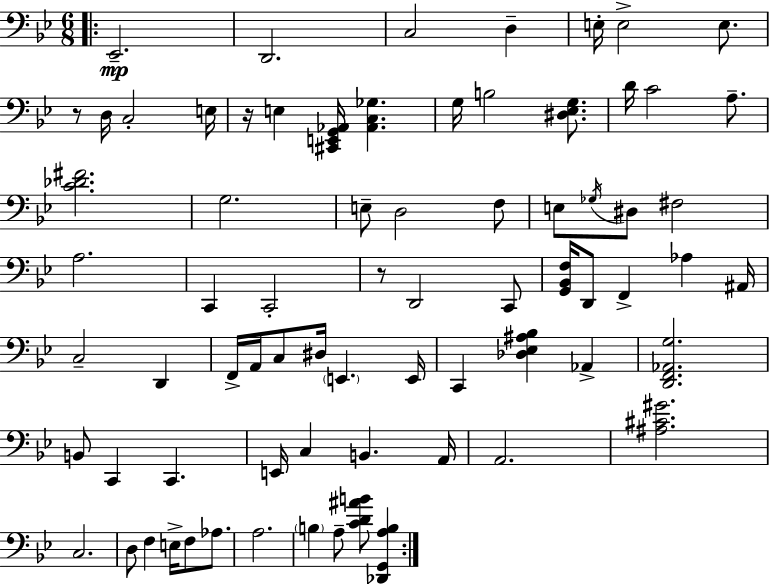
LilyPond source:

{
  \clef bass
  \numericTimeSignature
  \time 6/8
  \key g \minor
  \repeat volta 2 { \bar ".|:" ees,2.--\mp | d,2. | c2 d4-- | e16-. e2-> e8. | \break r8 d16 c2-. e16 | r16 e4 <cis, e, g, aes,>16 <aes, c ges>4. | g16 b2 <dis ees g>8. | d'16 c'2 a8.-- | \break <c' des' fis'>2. | g2. | e8-- d2 f8 | e8 \acciaccatura { ges16 } dis8 fis2 | \break a2. | c,4 c,2-. | r8 d,2 c,8 | <g, bes, f>16 d,8 f,4-> aes4 ais,16 | \break c2-- d,4 | f,16-> a,16 c8 dis16 \parenthesize e,4. e,16 | c,4 <des ees ais bes>4 aes,4-> | <d, f, aes, g>2. | \break b,8 c,4 c,4. | e,16 c4 b,4. a,16 | a,2. | <ais cis' gis'>2. | \break c2. | d8 f4 e16-> f8 aes8. | a2. | \parenthesize b4 a8-- <c' d' ais' b'>8 <des, g, a b>4 | \break }
}